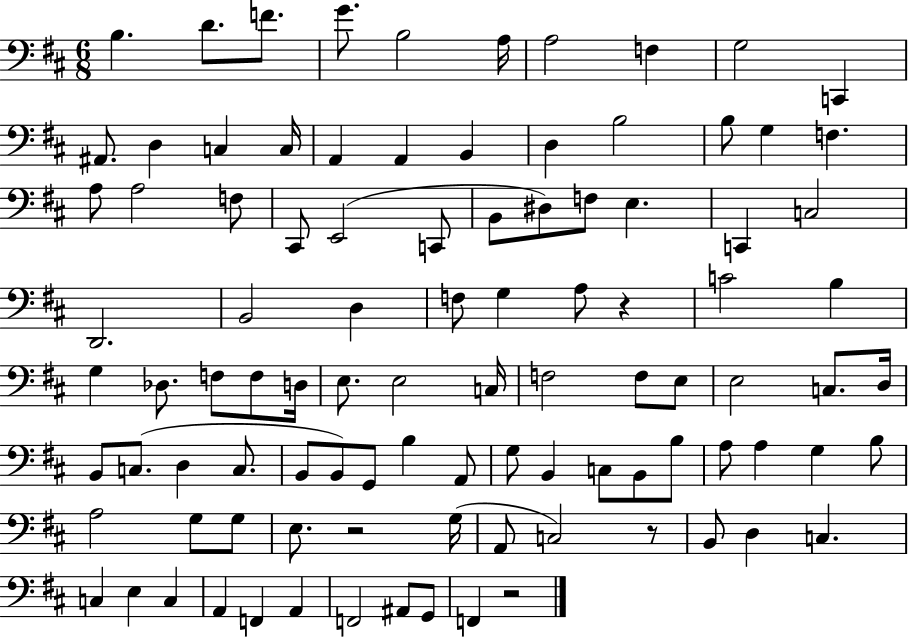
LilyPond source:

{
  \clef bass
  \numericTimeSignature
  \time 6/8
  \key d \major
  b4. d'8. f'8. | g'8. b2 a16 | a2 f4 | g2 c,4 | \break ais,8. d4 c4 c16 | a,4 a,4 b,4 | d4 b2 | b8 g4 f4. | \break a8 a2 f8 | cis,8 e,2( c,8 | b,8 dis8) f8 e4. | c,4 c2 | \break d,2. | b,2 d4 | f8 g4 a8 r4 | c'2 b4 | \break g4 des8. f8 f8 d16 | e8. e2 c16 | f2 f8 e8 | e2 c8. d16 | \break b,8 c8.( d4 c8. | b,8 b,8) g,8 b4 a,8 | g8 b,4 c8 b,8 b8 | a8 a4 g4 b8 | \break a2 g8 g8 | e8. r2 g16( | a,8 c2) r8 | b,8 d4 c4. | \break c4 e4 c4 | a,4 f,4 a,4 | f,2 ais,8 g,8 | f,4 r2 | \break \bar "|."
}